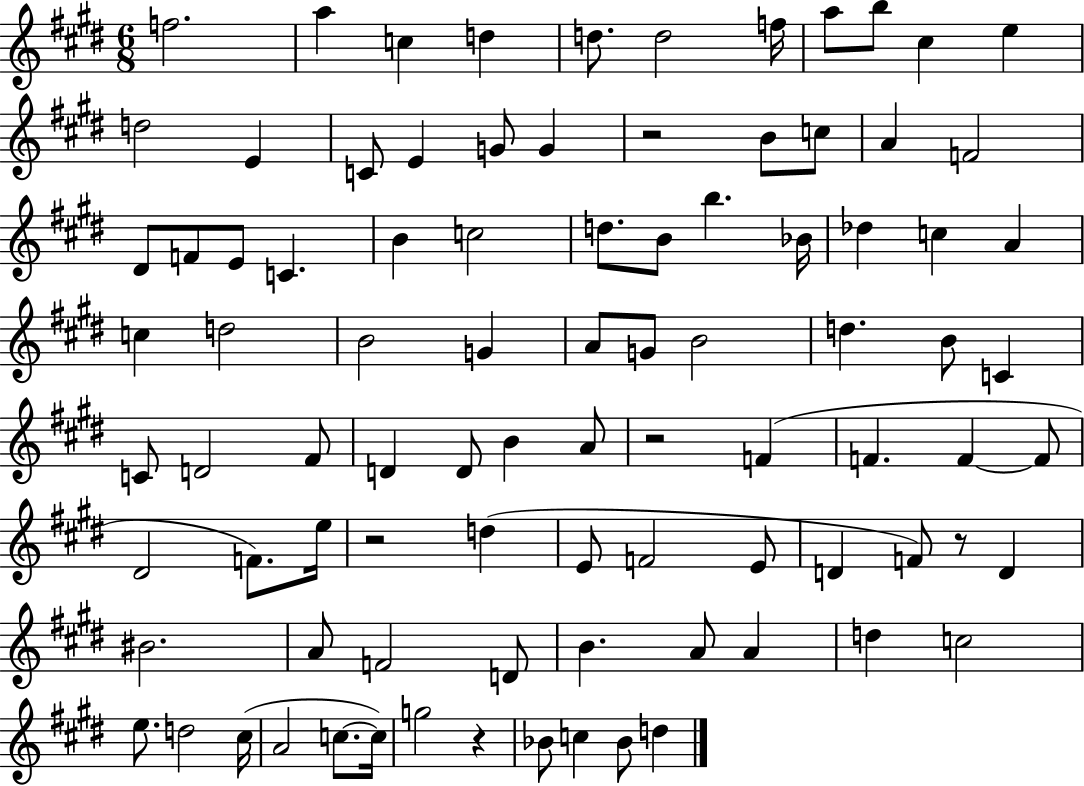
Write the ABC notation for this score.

X:1
T:
M:6/8
L:1/8
K:E
=f6 | a2 =c2 =d2 | =d3/2 =d4 =f/2 | a b c2 e2 |
=d4 E2 | =C E2 =G =G2 | z4 B =c | A2 =F4 |
D =F E =C3 | B2 =c4 | =d3/2 B b3 _B/2 | _d2 =c2 A2 |
=c2 =d4 | B4 =G2 | A =G B4 | =d3 B =C2 |
=C =D4 F | =D2 =D B2 A | z4 (=F2 | =F3 =F2- =F |
D4 =F3/2) e/2 | z4 (=d2 | E =F4 E | =D2 =F) z =D2 |
^B6 | A =F4 =D | B3 A A2 | =d2 =c4 |
e3/2 =d4 (c/2 | A4 =c3/2- =c/2) | =g4 z2 | _B =c2 _B =d2 |]